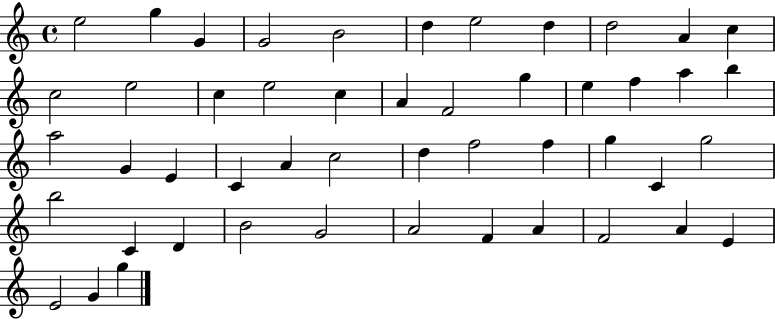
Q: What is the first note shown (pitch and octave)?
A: E5